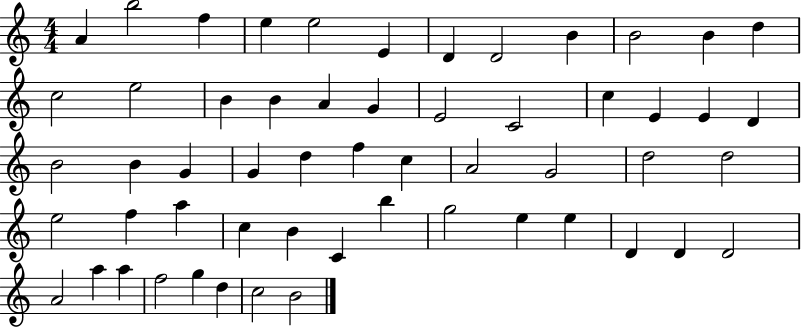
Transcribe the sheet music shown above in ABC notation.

X:1
T:
M:4/4
L:1/8
K:C
A2 b4 f2 | e2 e4 E2 | D2 D4 B2 | B4 B2 d2 |
c4 e4 | B2 B2 A2 G2 | E4 C4 | c2 E2 E2 D2 |
B4 B2 G2 | G2 d2 f2 c2 | A4 G4 | d4 d4 |
e4 f2 a2 | c2 B2 C2 b2 | g4 e2 e2 | D2 D2 D4 |
A4 a2 a2 | f4 g2 d2 | c4 B4 |]